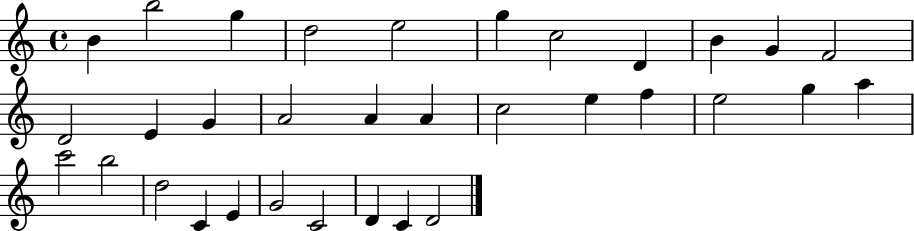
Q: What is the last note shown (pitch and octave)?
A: D4